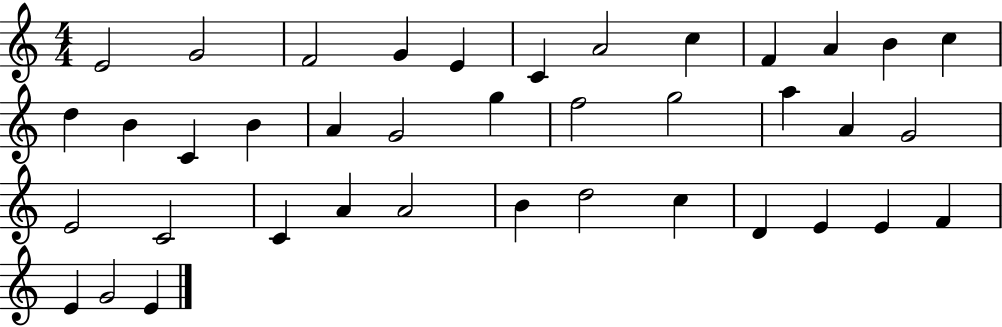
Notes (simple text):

E4/h G4/h F4/h G4/q E4/q C4/q A4/h C5/q F4/q A4/q B4/q C5/q D5/q B4/q C4/q B4/q A4/q G4/h G5/q F5/h G5/h A5/q A4/q G4/h E4/h C4/h C4/q A4/q A4/h B4/q D5/h C5/q D4/q E4/q E4/q F4/q E4/q G4/h E4/q